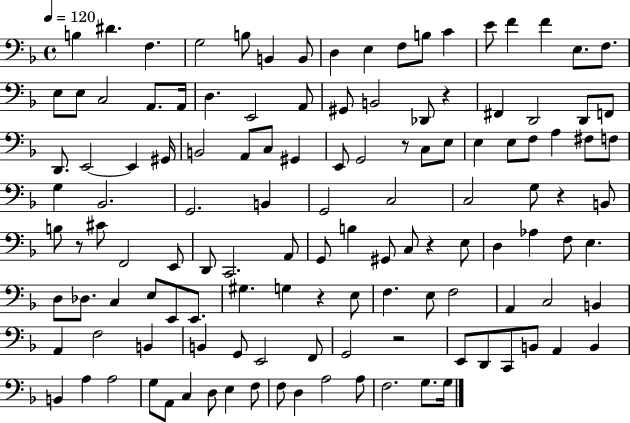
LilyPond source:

{
  \clef bass
  \time 4/4
  \defaultTimeSignature
  \key f \major
  \tempo 4 = 120
  b4 dis'4. f4. | g2 b8 b,4 b,8 | d4 e4 f8 b8 c'4 | e'8 f'4 f'4 e8. f8. | \break e8 e8 c2 a,8. a,16 | d4. e,2 a,8 | gis,8 b,2 des,8 r4 | fis,4 d,2 d,8 f,8 | \break d,8. e,2~ e,4 gis,16 | b,2 a,8 c8 gis,4 | e,8 g,2 r8 c8 e8 | e4 e8 f8 a4 fis8 f8 | \break g4 bes,2. | g,2. b,4 | g,2 c2 | c2 g8 r4 b,8 | \break b8 r8 cis'8 f,2 e,8 | d,8 c,2. a,8 | g,8 b4 gis,8 c8 r4 e8 | d4 aes4 f8 e4. | \break d8 des8. c4 e8 e,8 e,8. | gis4. g4 r4 e8 | f4. e8 f2 | a,4 c2 b,4 | \break a,4 f2 b,4 | b,4 g,8 e,2 f,8 | g,2 r2 | e,8 d,8 c,8 b,8 a,4 b,4 | \break b,4 a4 a2 | g8 a,8 c4 d8 e4 f8 | f8 d4 a2 a8 | f2. g8. g16 | \break \bar "|."
}